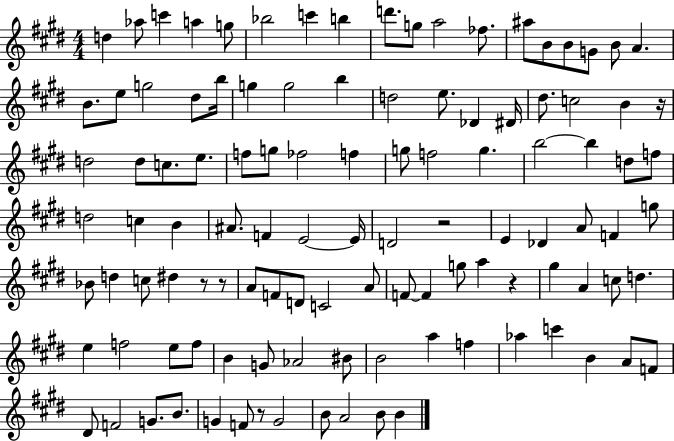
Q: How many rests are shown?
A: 6